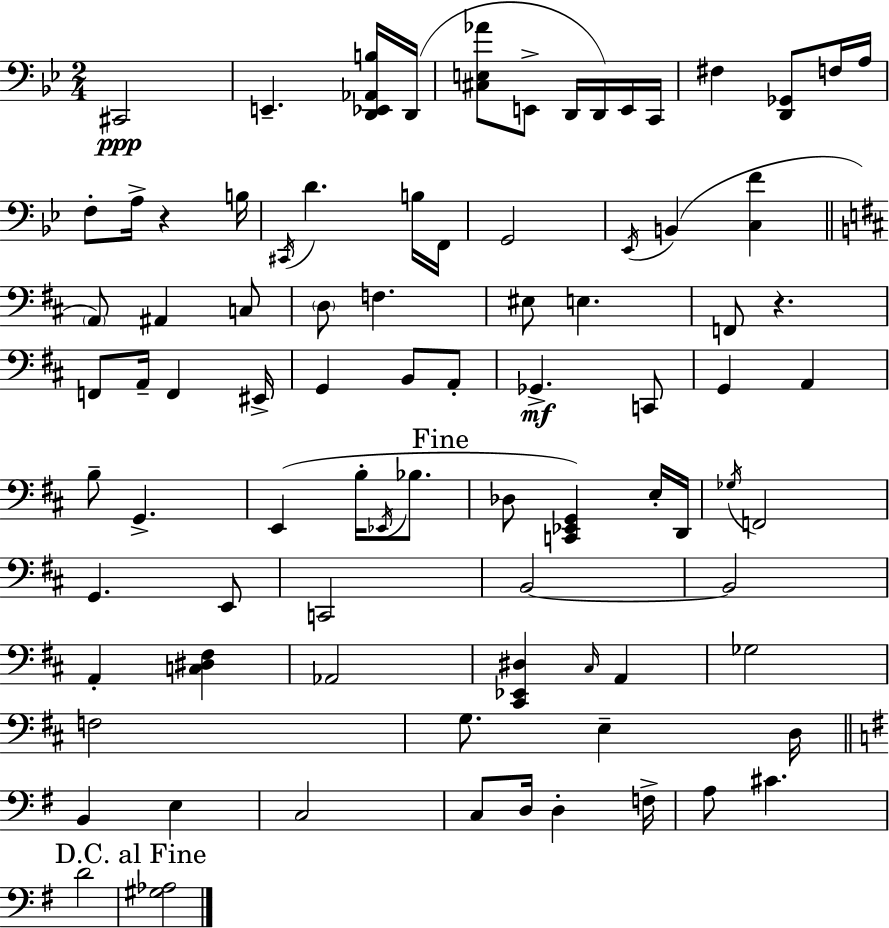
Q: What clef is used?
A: bass